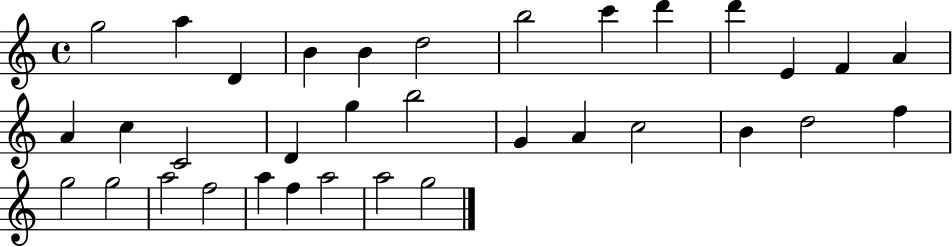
{
  \clef treble
  \time 4/4
  \defaultTimeSignature
  \key c \major
  g''2 a''4 d'4 | b'4 b'4 d''2 | b''2 c'''4 d'''4 | d'''4 e'4 f'4 a'4 | \break a'4 c''4 c'2 | d'4 g''4 b''2 | g'4 a'4 c''2 | b'4 d''2 f''4 | \break g''2 g''2 | a''2 f''2 | a''4 f''4 a''2 | a''2 g''2 | \break \bar "|."
}